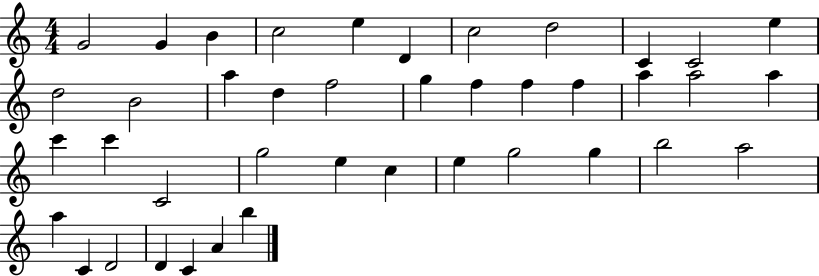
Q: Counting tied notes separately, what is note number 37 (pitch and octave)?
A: D4